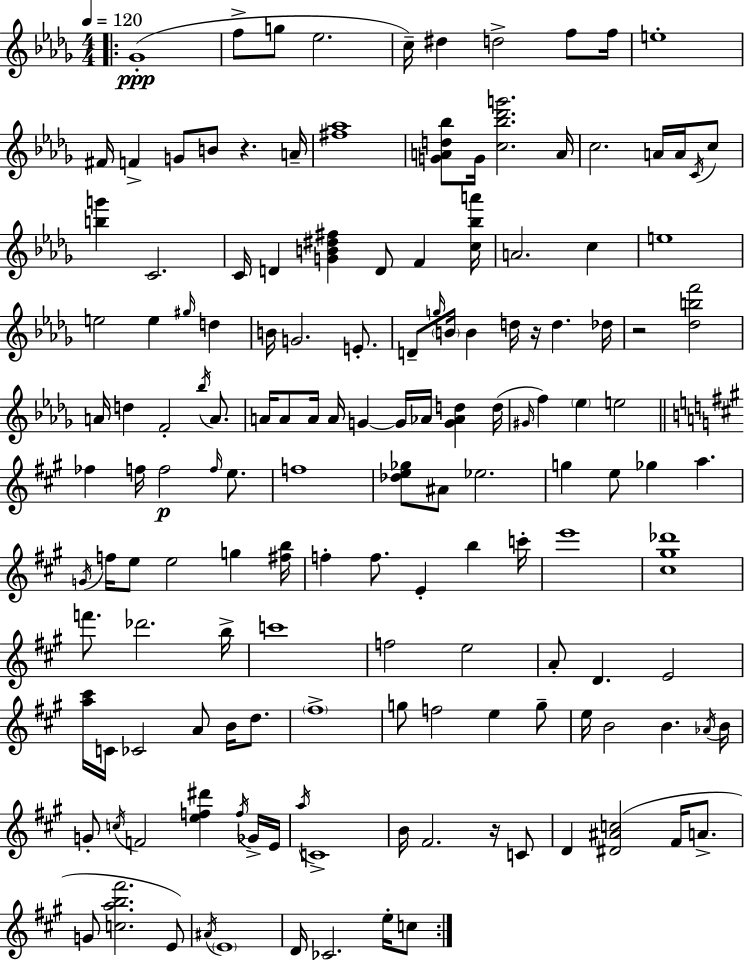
Gb4/w F5/e G5/e Eb5/h. C5/s D#5/q D5/h F5/e F5/s E5/w F#4/s F4/q G4/e B4/e R/q. A4/s [F#5,Ab5]/w [G4,A4,D5,Bb5]/e G4/s [C5,Bb5,Db6,G6]/h. A4/s C5/h. A4/s A4/s {C4/s} C5/e [B5,G6]/q C4/h. C4/s D4/q [G4,B4,D#5,F#5]/q D4/e F4/q [C5,Bb5,A6]/s A4/h. C5/q E5/w E5/h E5/q {G#5/s} D5/q B4/s G4/h. E4/e. D4/e {G5/s} B4/s B4/q D5/s R/s D5/q. Db5/s R/h [Db5,B5,F6]/h A4/s D5/q F4/h {Bb5/s} A4/e. A4/s A4/e A4/s A4/s G4/q G4/s Ab4/s [G4,Ab4,D5]/q D5/s {G#4/s} F5/q Eb5/q E5/h Fb5/q F5/s F5/h {F5/s} E5/e. F5/w [Db5,E5,Gb5]/e A#4/e Eb5/h. G5/q E5/e Gb5/q A5/q. {G4/s} F5/s E5/e E5/h G5/q [F#5,B5]/s F5/q F5/e. E4/q B5/q C6/s E6/w [C#5,G#5,Db6]/w F6/e. Db6/h. B5/s C6/w F5/h E5/h A4/e D4/q. E4/h [A5,C#6]/s C4/s Cb4/h A4/e B4/s D5/e. F#5/w G5/e F5/h E5/q G5/e E5/s B4/h B4/q. {Ab4/s} B4/s G4/e {C5/s} F4/h [E5,F5,D#6]/q {F5/s} Gb4/s E4/s {A5/s} C4/w B4/s F#4/h. R/s C4/e D4/q [D#4,A#4,C5]/h F#4/s A4/e. G4/e [C5,A5,B5,F#6]/h. E4/e {A#4/s} E4/w D4/s Cb4/h. E5/s C5/e